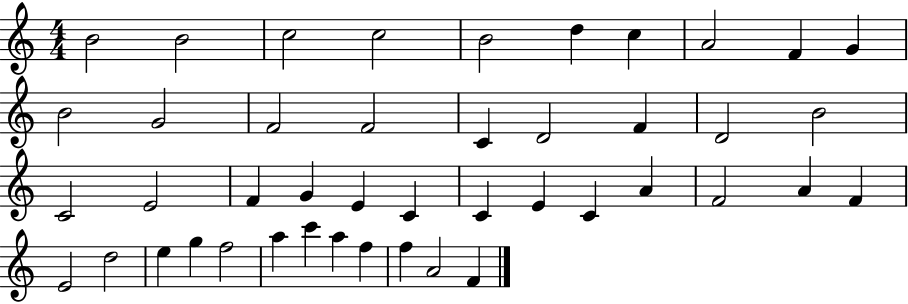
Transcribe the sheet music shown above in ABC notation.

X:1
T:
M:4/4
L:1/8
K:C
B4 B4 | c4 c4 | B4 d2 c2 | A4 F2 G2 |
B4 G4 | F4 F4 | C2 D4 F2 | D4 B4 |
C4 E4 | F2 G2 E2 C2 | C2 E2 C2 A2 | F4 A2 F2 |
E4 d4 | e2 g2 f4 | a2 c'2 a2 f2 | f2 A4 F2 |]